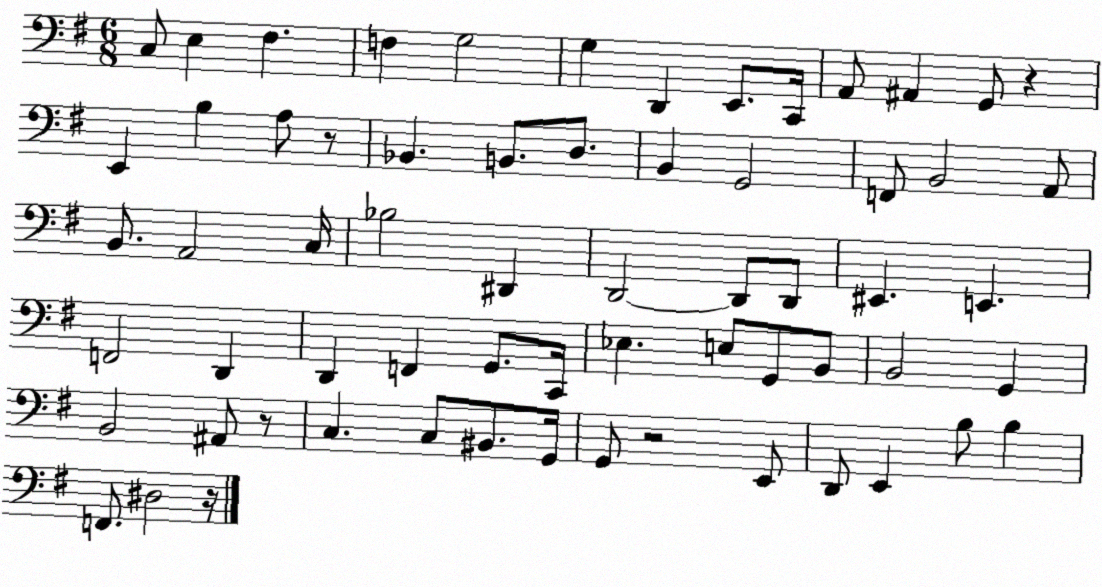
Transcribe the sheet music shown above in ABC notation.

X:1
T:
M:6/8
L:1/8
K:G clef=bass
C, E,2 F,3 | =F,2 G,4 | G,2 D,,2 E,,3/2 C,,/2 | A,, ^A,,2 G,, z2 |
E,,2 B,2 A, z | _B,,3 =B,,3/2 D,3/2 | B,,2 G,,4 | =F,, B,,4 A,, |
B,,3/2 A,,4 C,/2 | _B,4 ^D,,2 | D,,4- D,, D,, | ^E,,3 =E,,3 |
=F,,4 D,,2 | D,,2 =F,,2 G,,3/2 C,,/2 | _E,3 =E, G,, B,, | B,,4 G,,2 |
B,,4 ^A,, z | C,3 C, ^B,,3/2 G,,/2 | G,, z4 E,, | D,, E,,2 B, B,2 |
=F,,3/2 ^D,4 z/2 |]